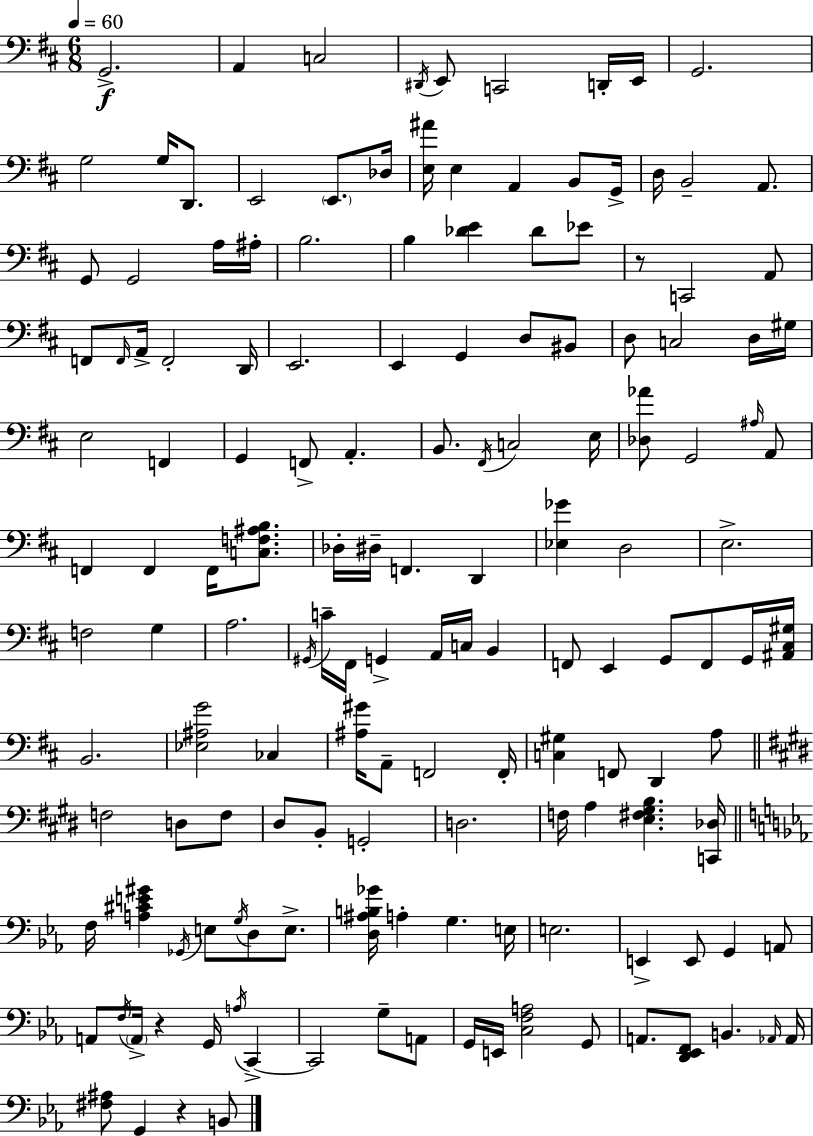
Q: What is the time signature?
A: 6/8